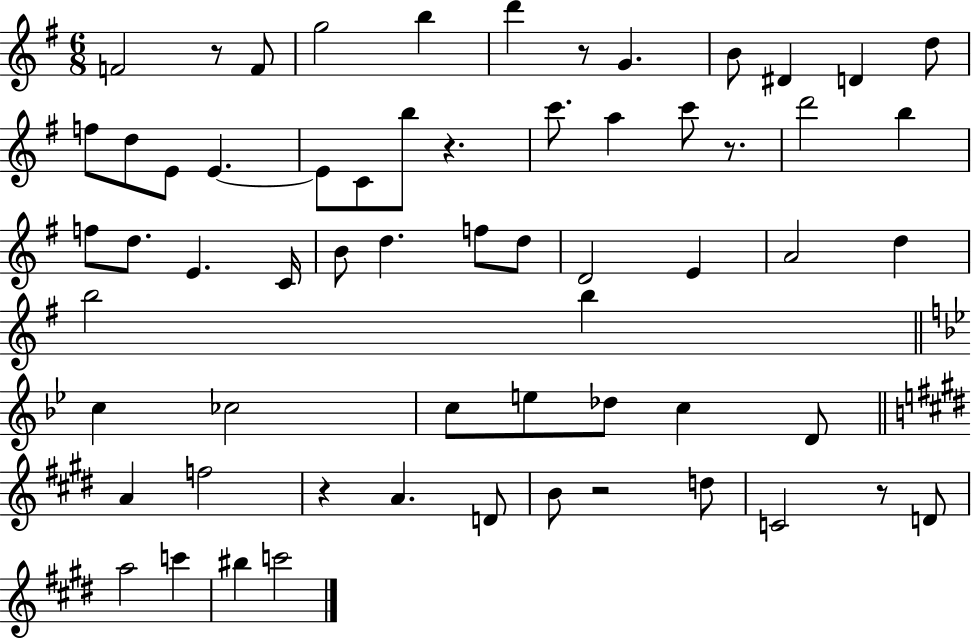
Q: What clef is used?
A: treble